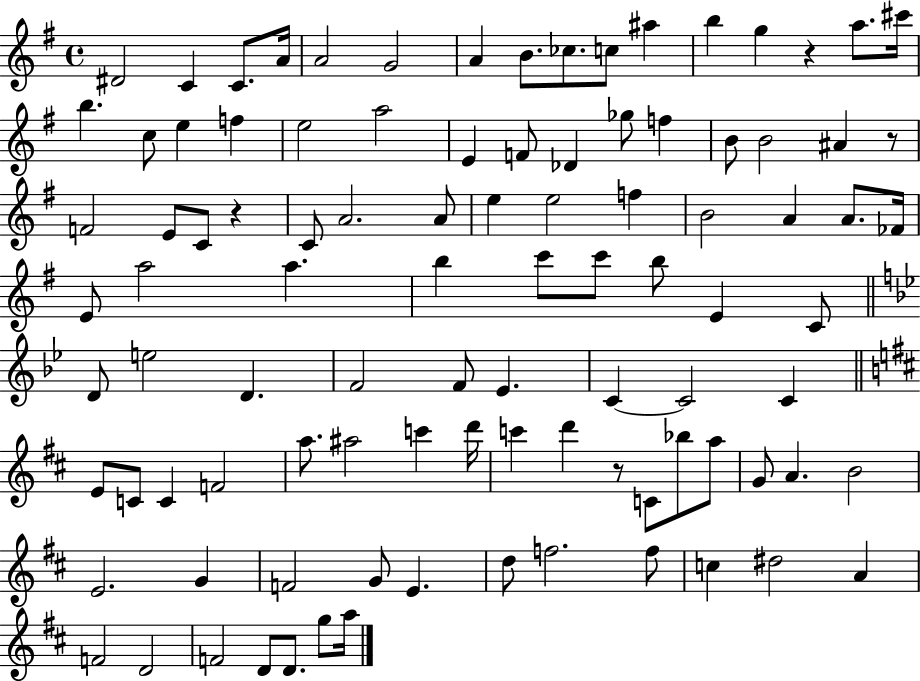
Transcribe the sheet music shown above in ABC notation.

X:1
T:
M:C
L:1/8
K:G
^D4 C2 C3/2 A/2 | A4 G4 | A2 B3/2 _c3/2 =c ^a2 | b2 g2 z2 a3/2 ^c'/2 |
b3 c e2 =f2 | e4 a4 | E2 =F _D2 _g =f2 | B B4 ^A2 z |
=F4 E C z2 | C A6 A | e2 e4 =f2 | B4 A2 A3/2 _F/2 |
E a4 a3 | b2 c' c' b E2 C ||
K:Bb
D =e4 D3 | F4 F E3 | C2- C4 C2 ||
K:D
E =C =C2 =F4 | a3/2 ^a4 =c'2 d'/2 | =c'2 d'2 z =C _b a | G A3 B4 |
E6 G2 | =F4 G E3 | d =f6 =f | =c2 ^d4 A2 |
=F4 D4 | =F4 D D3/2 g a/2 |]